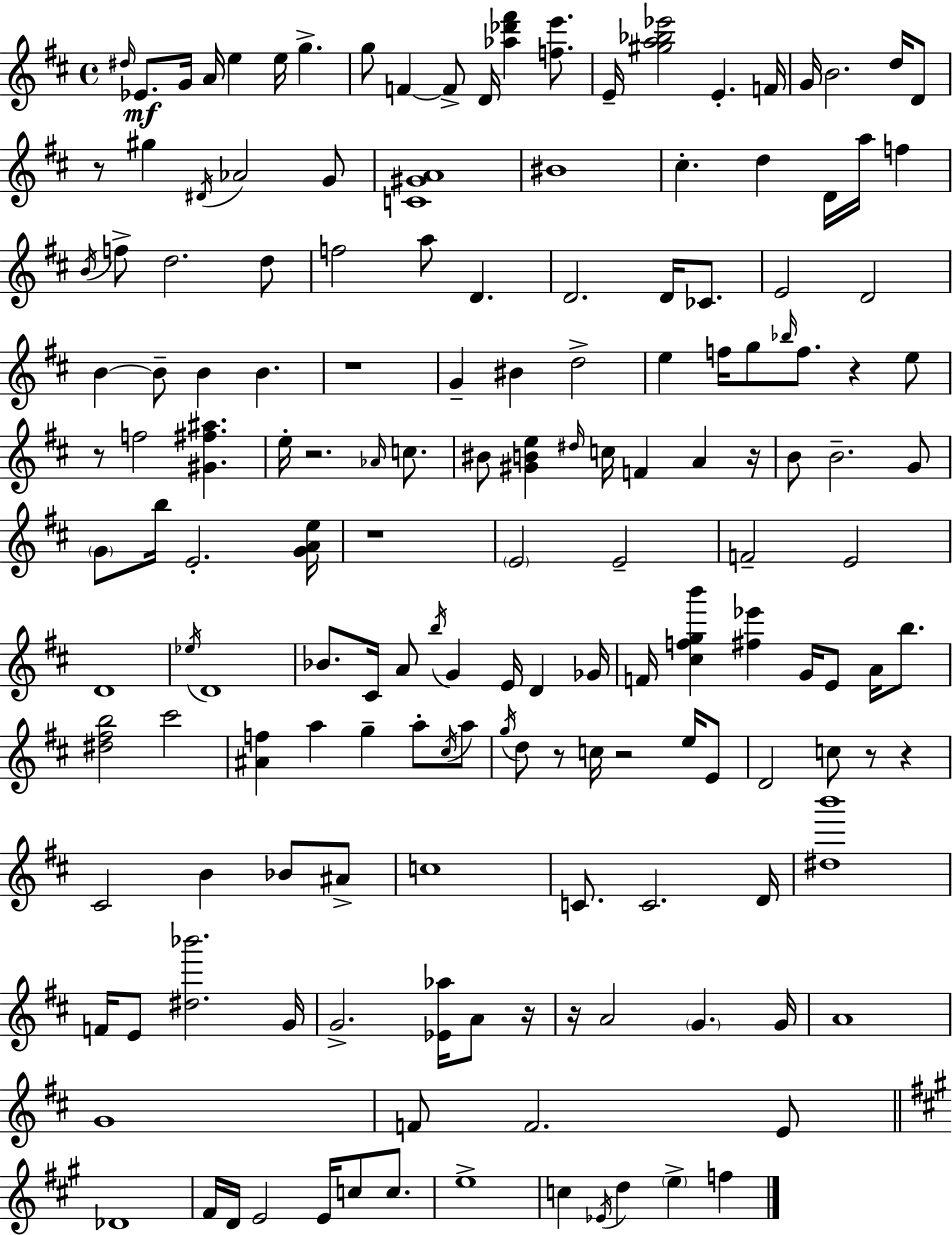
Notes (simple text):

{D#5/s} Eb4/e. G4/s A4/s E5/q E5/s G5/q. G5/e F4/q F4/e D4/s [Ab5,Db6,F#6]/q [F5,E6]/e. E4/s [G#5,A5,Bb5,Eb6]/h E4/q. F4/s G4/s B4/h. D5/s D4/e R/e G#5/q {D#4/s} Ab4/h G4/e [C4,G#4,A4]/w B#4/w C#5/q. D5/q D4/s A5/s F5/q {B4/s} F5/e D5/h. D5/e F5/h A5/e D4/q. D4/h. D4/s Cb4/e. E4/h D4/h B4/q B4/e B4/q B4/q. R/w G4/q B#4/q D5/h E5/q F5/s G5/e {Bb5/s} F5/e. R/q E5/e R/e F5/h [G#4,F#5,A#5]/q. E5/s R/h. {Ab4/s} C5/e. B#4/e [G#4,B4,E5]/q {D#5/s} C5/s F4/q A4/q R/s B4/e B4/h. G4/e G4/e B5/s E4/h. [G4,A4,E5]/s R/w E4/h E4/h F4/h E4/h D4/w {Eb5/s} D4/w Bb4/e. C#4/s A4/e {B5/s} G4/q E4/s D4/q Gb4/s F4/s [C#5,F5,G5,B6]/q [F#5,Eb6]/q G4/s E4/e A4/s B5/e. [D#5,F#5,B5]/h C#6/h [A#4,F5]/q A5/q G5/q A5/e {C#5/s} A5/e {G5/s} D5/e R/e C5/s R/h E5/s E4/e D4/h C5/e R/e R/q C#4/h B4/q Bb4/e A#4/e C5/w C4/e. C4/h. D4/s [D#5,B6]/w F4/s E4/e [D#5,Bb6]/h. G4/s G4/h. [Eb4,Ab5]/s A4/e R/s R/s A4/h G4/q. G4/s A4/w G4/w F4/e F4/h. E4/e Db4/w F#4/s D4/s E4/h E4/s C5/e C5/e. E5/w C5/q {Eb4/s} D5/q E5/q F5/q